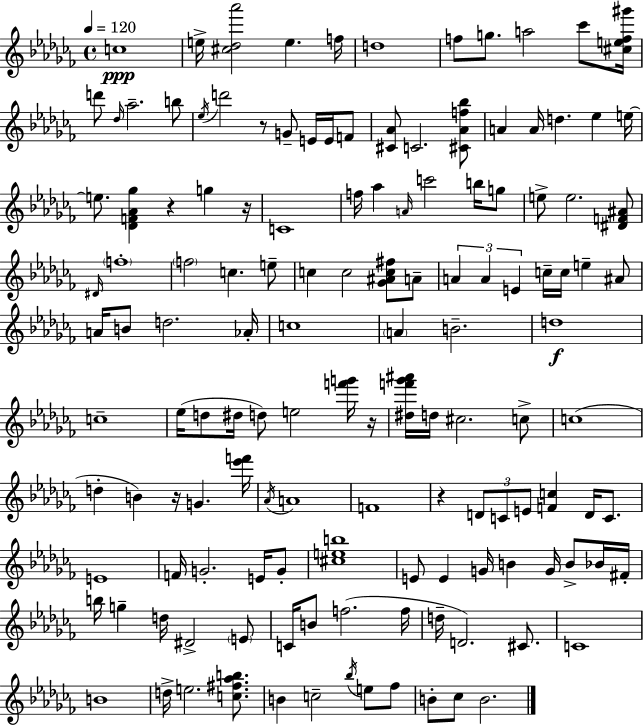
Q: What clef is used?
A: treble